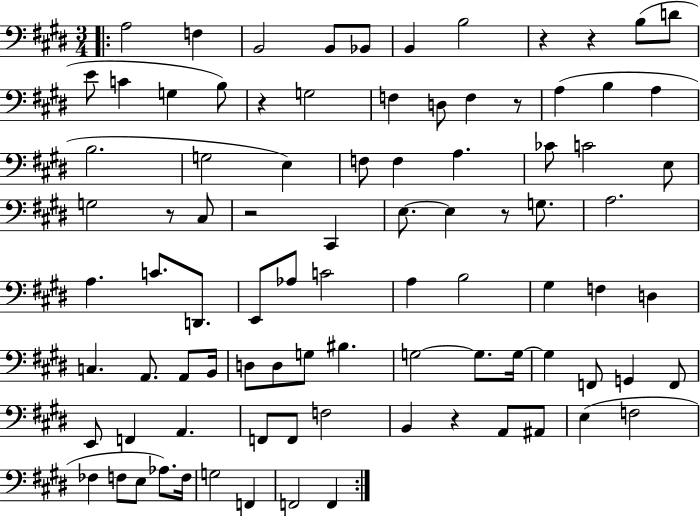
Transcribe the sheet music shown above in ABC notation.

X:1
T:
M:3/4
L:1/8
K:E clef=bass
|: A,4 =F,2 | B,,4 B,, _B,, | B,,2 B,4 | z2 z2 (B, =D |
E =C2 =G,2 B,) | z2 =G,4 | =F,2 =D, =F,2 z | (A,2 B,2 A,2 |
B,6 | =G,4 E,2) | =F, =F,2 A,3 | _C =C4 E, |
=G,4 z C, | z4 C,,2 | E,3/2- E,2 z =G,3/2 | A,6 |
A,3 =C3/2 =D,,3/2 | E,, _A, =C4 | A,2 B,4 | G,2 =F,2 =D,2 |
=C,3 A,,3/2 A,, B,,/2 | =D, =D, =G, ^B,3 | =G,4- =G,3/2 =G,/2- | =G,2 =F,, =G,,2 =F,, |
E,, =F,,2 A,,3 | =F,, =F,, =F,4 | B,,2 z2 A,, ^A,, | (E,2 =F,4 |
_F,2 =F, E, _A,3/2) =F,/2 | =G,4 =F,,2 | =F,,4 =F,,2 :|